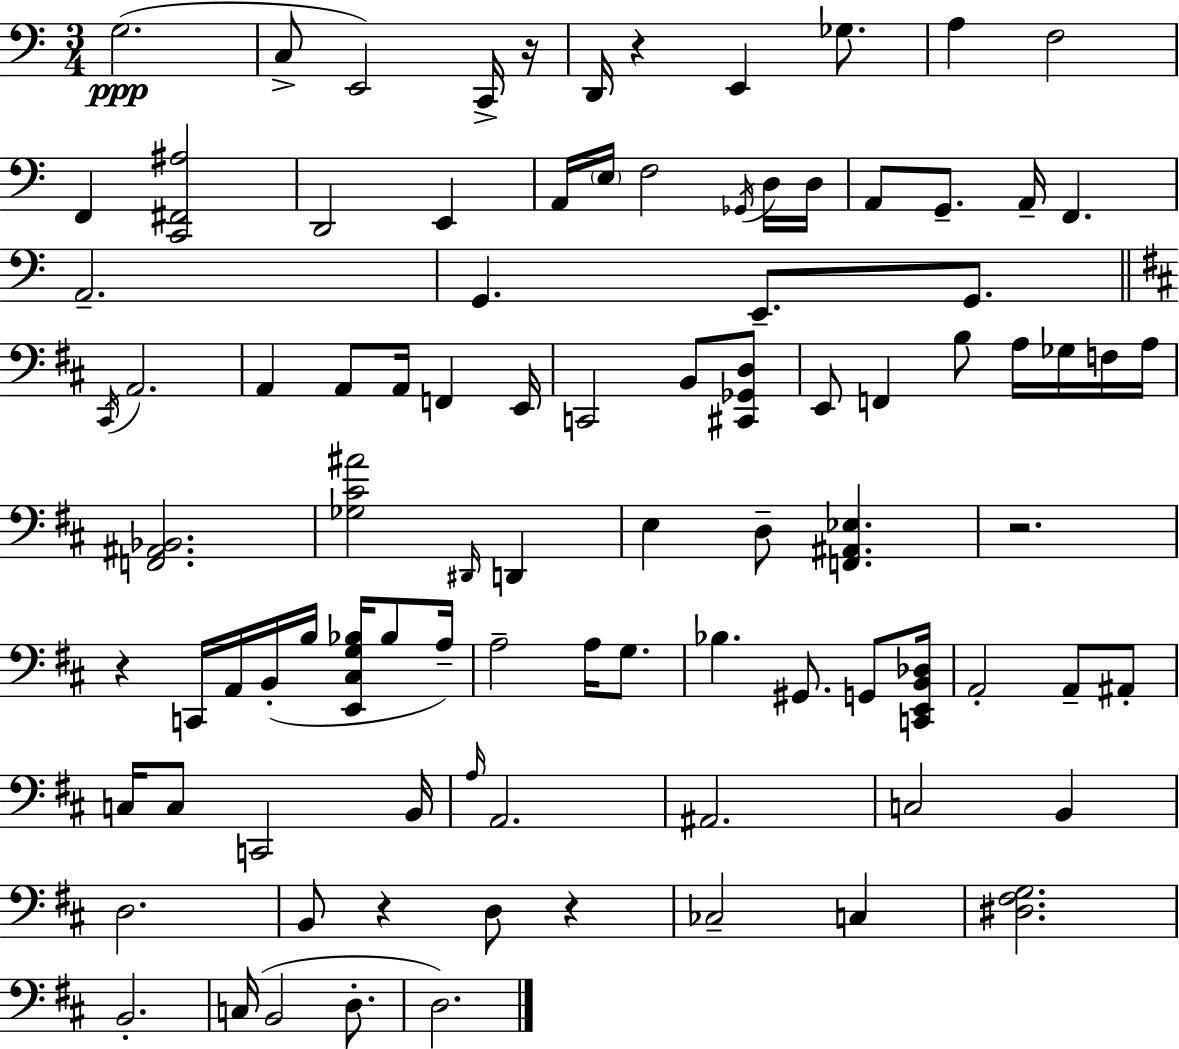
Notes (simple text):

G3/h. C3/e E2/h C2/s R/s D2/s R/q E2/q Gb3/e. A3/q F3/h F2/q [C2,F#2,A#3]/h D2/h E2/q A2/s E3/s F3/h {Gb2/s} D3/s D3/s A2/e G2/e. A2/s F2/q. A2/h. G2/q. E2/e. G2/e. {C#2/s} A2/h. A2/q A2/e A2/s F2/q E2/s C2/h B2/e [C#2,Gb2,D3]/e E2/e F2/q B3/e A3/s Gb3/s F3/s A3/s [F2,A#2,Bb2]/h. [Gb3,C#4,A#4]/h {D#2/s} D2/q E3/q D3/e [F2,A#2,Eb3]/q. R/h. R/q C2/s A2/s B2/s B3/s [E2,C#3,G3,Bb3]/s Bb3/e A3/s A3/h A3/s G3/e. Bb3/q. G#2/e. G2/e [C2,E2,B2,Db3]/s A2/h A2/e A#2/e C3/s C3/e C2/h B2/s {A3/s} A2/h. A#2/h. C3/h B2/q D3/h. B2/e R/q D3/e R/q Cb3/h C3/q [D#3,F#3,G3]/h. B2/h. C3/s B2/h D3/e. D3/h.